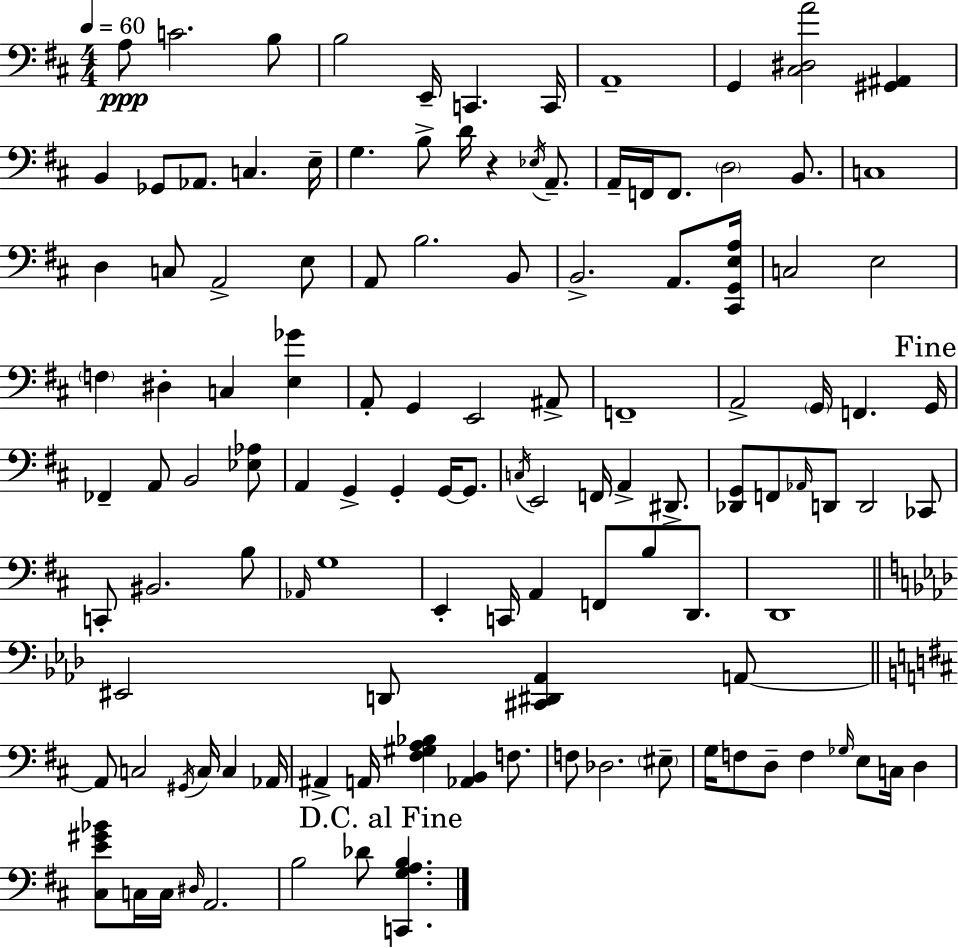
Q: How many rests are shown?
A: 1